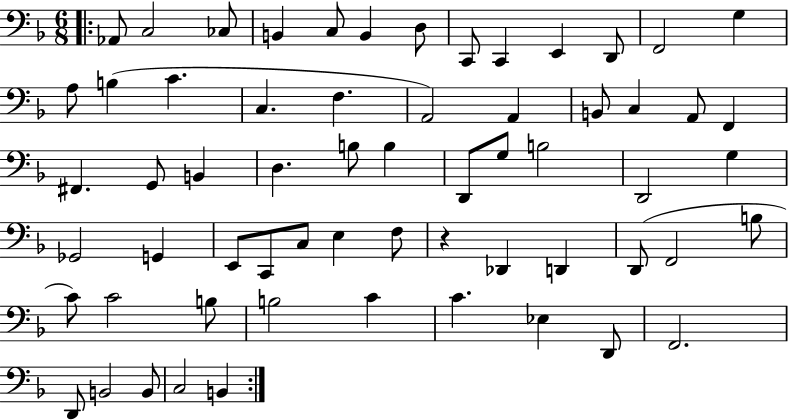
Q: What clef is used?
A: bass